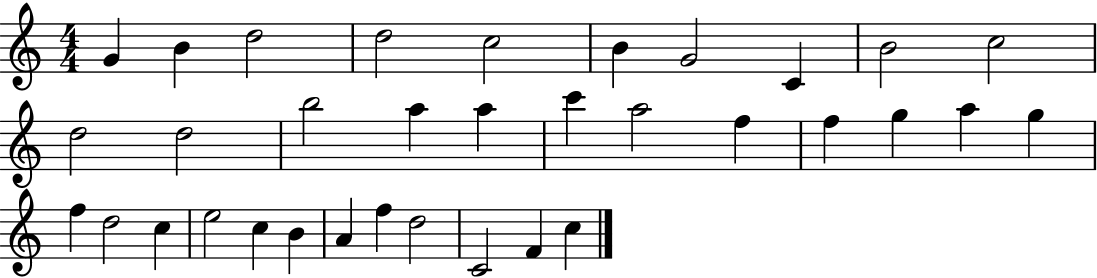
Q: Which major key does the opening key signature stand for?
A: C major